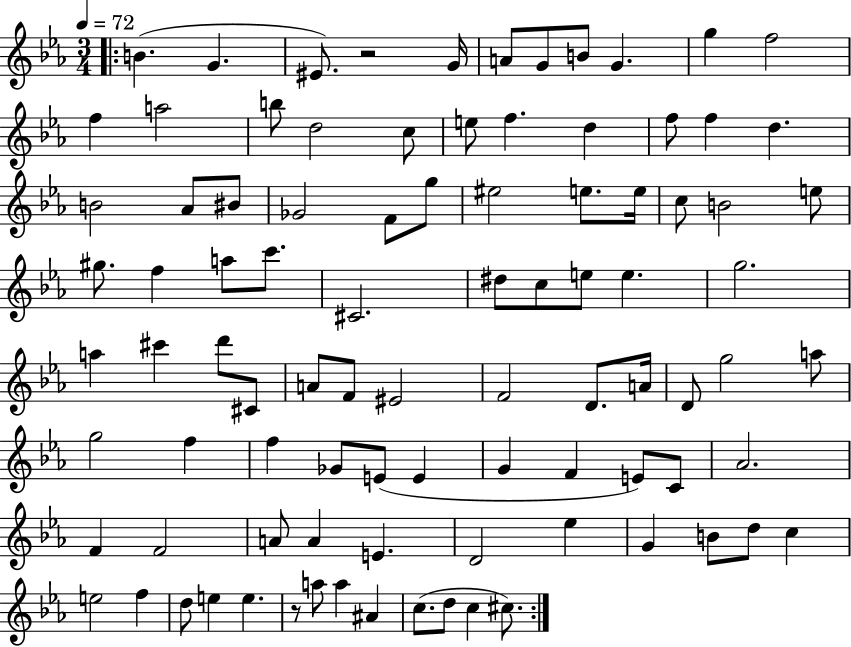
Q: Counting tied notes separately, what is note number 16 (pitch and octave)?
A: E5